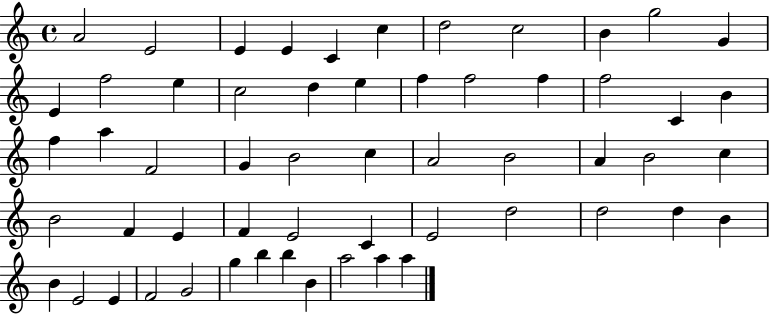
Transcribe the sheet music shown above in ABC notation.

X:1
T:
M:C
L:1/8
K:C
A4 E4 | E2 E2 C2 c2 | d4 c4 | B2 g4 G2 |
E2 f4 e2 | c4 d2 e2 | f2 f4 f2 | f4 C2 B2 |
f2 a2 F4 | G2 B4 c2 | A4 B4 | A2 B4 c2 |
B4 F2 E2 | F2 E4 C2 | E4 d4 | d4 d2 B2 |
B2 E4 E2 | F4 G4 | g2 b2 b2 B2 | a4 a2 a2 |]